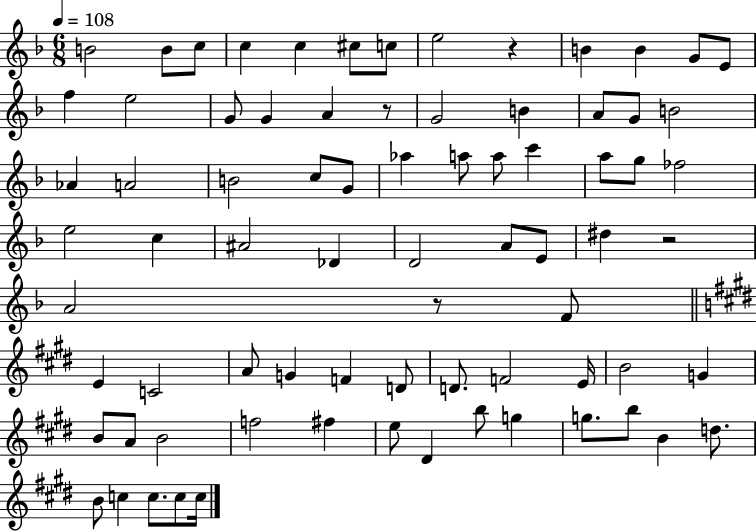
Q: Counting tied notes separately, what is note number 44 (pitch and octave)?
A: F4